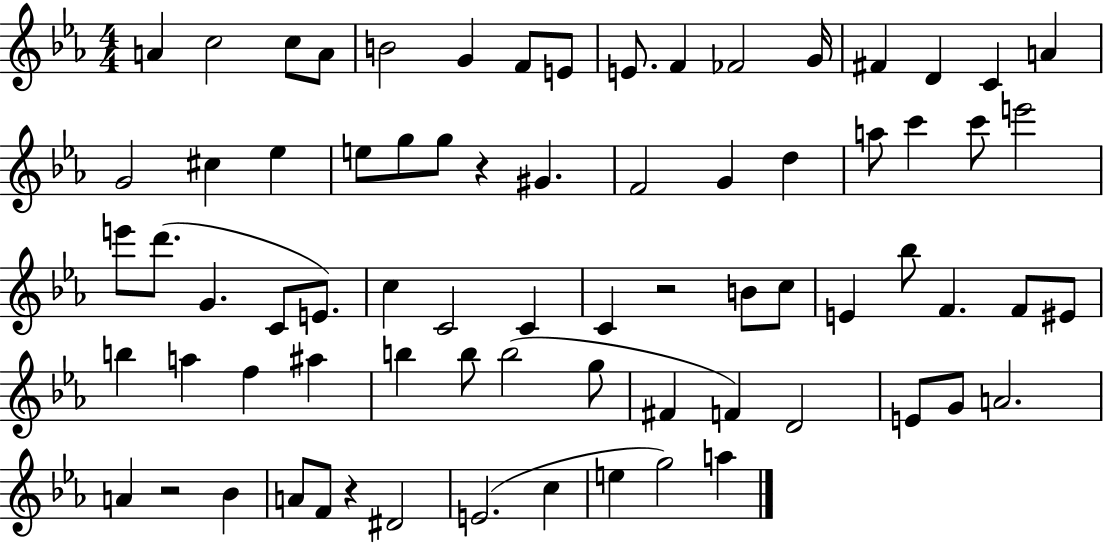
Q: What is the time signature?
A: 4/4